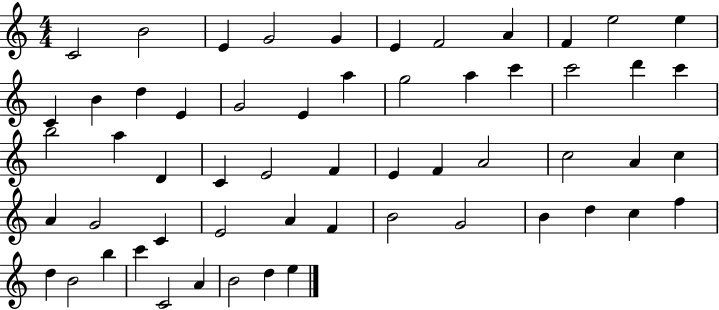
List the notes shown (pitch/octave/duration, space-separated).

C4/h B4/h E4/q G4/h G4/q E4/q F4/h A4/q F4/q E5/h E5/q C4/q B4/q D5/q E4/q G4/h E4/q A5/q G5/h A5/q C6/q C6/h D6/q C6/q B5/h A5/q D4/q C4/q E4/h F4/q E4/q F4/q A4/h C5/h A4/q C5/q A4/q G4/h C4/q E4/h A4/q F4/q B4/h G4/h B4/q D5/q C5/q F5/q D5/q B4/h B5/q C6/q C4/h A4/q B4/h D5/q E5/q